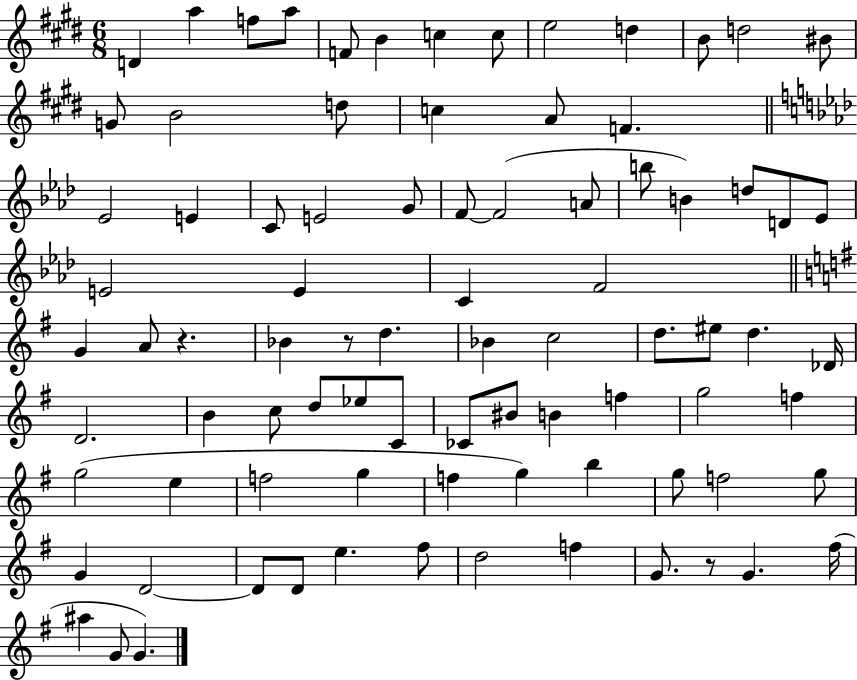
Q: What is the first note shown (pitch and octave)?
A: D4